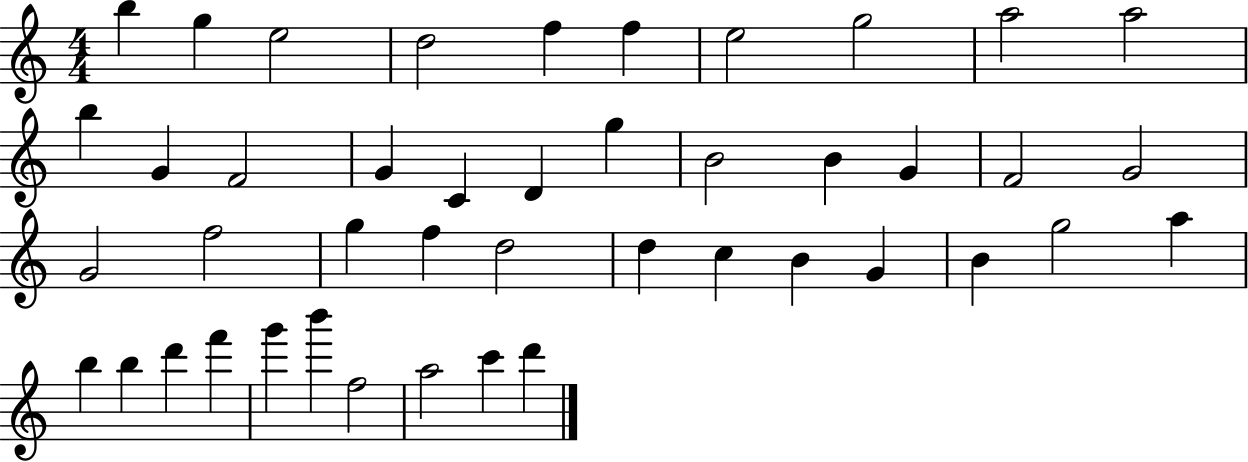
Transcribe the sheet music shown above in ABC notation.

X:1
T:
M:4/4
L:1/8
K:C
b2 g2 e4 | d4 f2 f2 | e4 g4 | a4 a4 |
b2 G2 F4 | G2 C2 D2 g2 | B4 B2 G2 | F4 G4 |
G4 f4 | g2 f2 d4 | d2 c2 B2 G2 | B2 g4 a2 |
b2 b2 d'2 f'2 | g'2 b'2 f4 | a4 c'2 d'2 |]